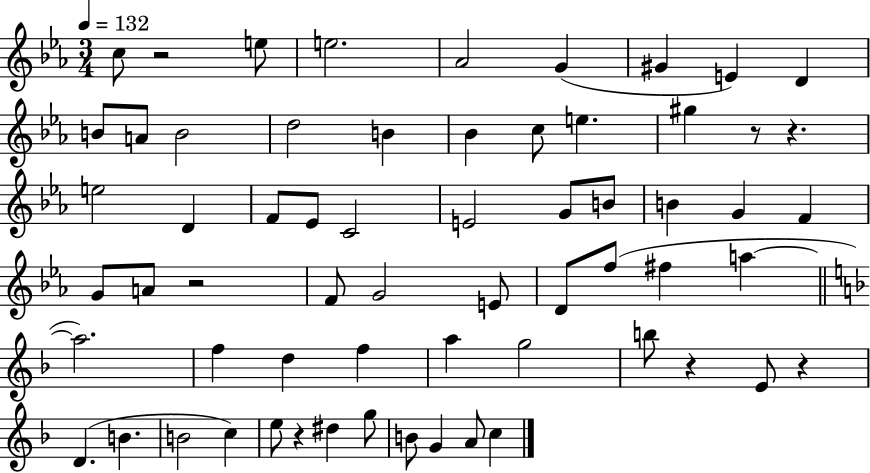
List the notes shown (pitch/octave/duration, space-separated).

C5/e R/h E5/e E5/h. Ab4/h G4/q G#4/q E4/q D4/q B4/e A4/e B4/h D5/h B4/q Bb4/q C5/e E5/q. G#5/q R/e R/q. E5/h D4/q F4/e Eb4/e C4/h E4/h G4/e B4/e B4/q G4/q F4/q G4/e A4/e R/h F4/e G4/h E4/e D4/e F5/e F#5/q A5/q A5/h. F5/q D5/q F5/q A5/q G5/h B5/e R/q E4/e R/q D4/q. B4/q. B4/h C5/q E5/e R/q D#5/q G5/e B4/e G4/q A4/e C5/q